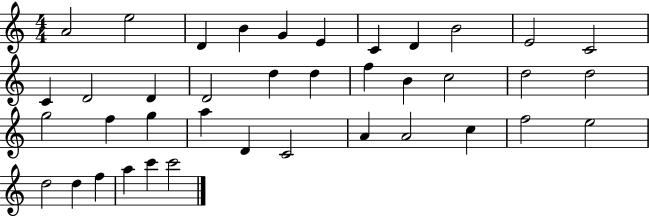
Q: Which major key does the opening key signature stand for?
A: C major